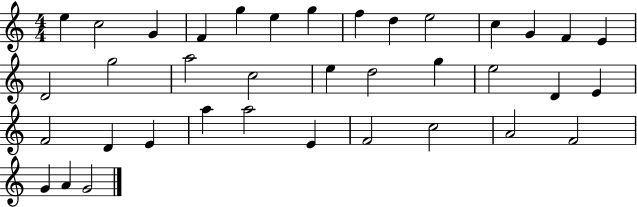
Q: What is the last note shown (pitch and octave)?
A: G4